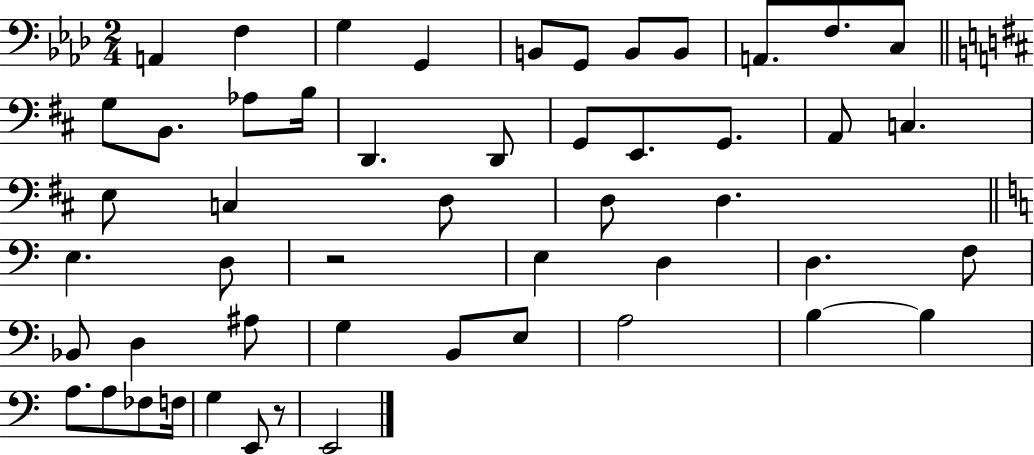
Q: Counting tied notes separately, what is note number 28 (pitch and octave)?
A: E3